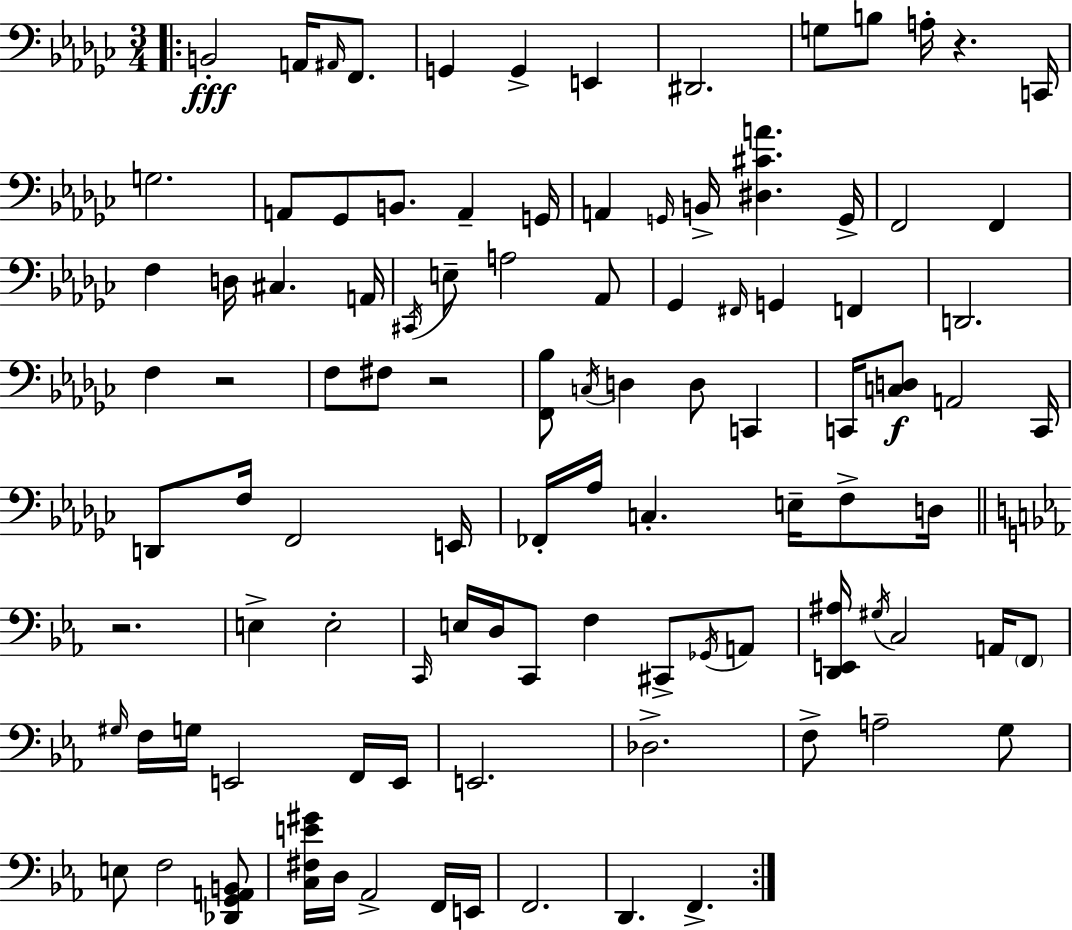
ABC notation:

X:1
T:
M:3/4
L:1/8
K:Ebm clef=bass
|: !fff!.=B,,4 =A,,/2 {^A,,/2} F,,3/2 | =G,,2 !accent!=G,,2 =E,,2 | ^D,,6 | =G, =B, .=A,/2 z3 =C,,/2 |
=G,6 | =A,, G,, =B,,3/2 !tenuto!=A,,2 =G,,/2 | =A,,2 {=G,,/2} !accent!=B,,/2 [^D,^C=A]3 !accent!=G,,/2 | F,,4 F,,2 |
F,2 =D,/2 ^C,3 =A,,/2 | {/^C,,/2} !tenuto!=E, =A,4 _A,, | G,,2 {^F,,/2} =G,,2 =F,,2 | =D,,6 |
F,2 z4 | F, ^F, z4 | [F,,B,] {/=C,/2} =D,2 =D, =C,,2 | =C,,/2 !f![=C,=D,] =A,,4 =C,,/2 |
=D,, F,/2 F,,4 =E,,/2 | ._F,,/2 A,/2 .=C,3 !tenuto!=E,/2 !accent!=F, =D,/2 ||
K:Cm clef=bass
z6 | !accent!=E,2 .=E,4 | {C,,/2} =E,/2 D,/2 C,, F,2 !accent!^C,, {/_G,,/2} =A,, | [D,,=E,,^A,]/2 {/^G,/2} C,4 =A,,/2 F,, |
{^G,/2} F,/2 =G,/2 =E,,4 F,,/2 =E,,/2 | =E,,6 | !accent!_D,6 | !accent!F, !tenuto!=A,4 G, |
=E, F,4 [_D,,G,,=A,,=B,,] | [C,^F,=E^G]/2 D,/2 !accent!A,,4 =F,,/2 =E,,/2 | F,,6 | D,,3 !accent!F,,3 :|